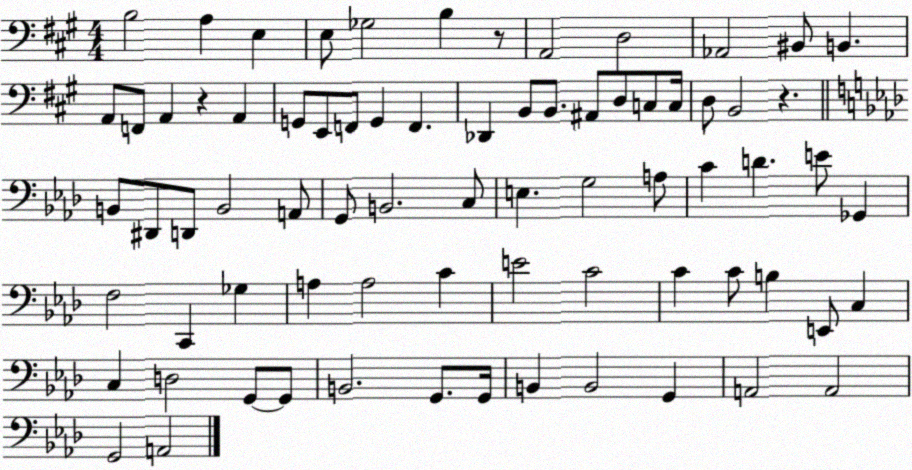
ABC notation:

X:1
T:
M:4/4
L:1/8
K:A clef=bass
B,4 A,2 E,2 | E, _G,4 B,2 z | A,,4 D,4 | _A,,4 ^B,, =B,,3 |
A,, =F,, A,,2 z2 A,,2 | =G,, E,, =F,, =G,,2 =F,,3 | _D,,2 B,, B,,3/2 ^A,, =D, =C, =C,/2 | D, B,,4 z3 ||
K:Ab clef=bass
=B,, ^D,, =D,, =B,,4 =A,, | G,, =B,,6 C, | =E,3 G,4 =A, | C2 =D3 =E _G,,2 |
F,4 C,,2 _G,2 | =A,2 =A,4 C2 | =E4 C4 | C2 C =B,2 =E,, C,2 |
C,2 =D,4 G,,- G,, | =B,,6 G,,3/2 G,,/2 | =B,,2 =B,,4 G,,2 | =A,,4 =A,,4 |
G,,4 =A,,4 |]